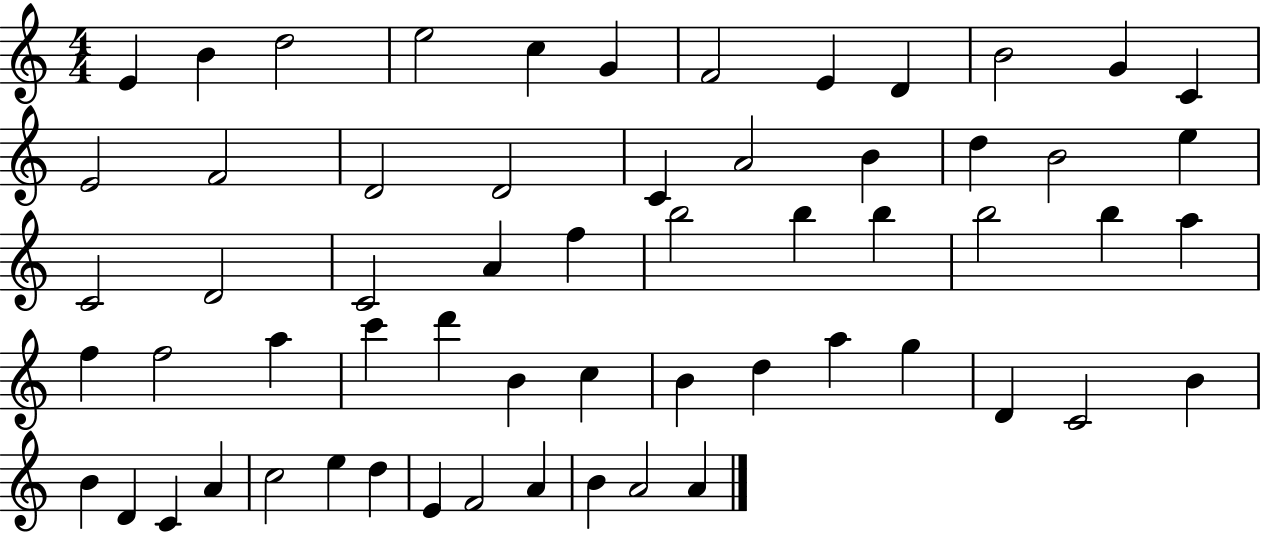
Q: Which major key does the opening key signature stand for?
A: C major